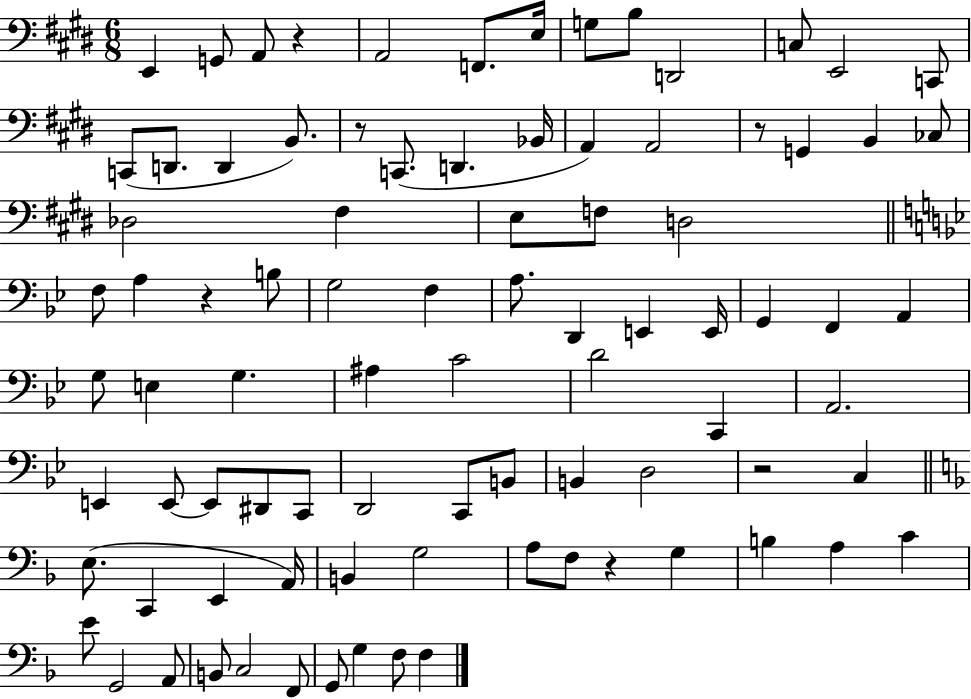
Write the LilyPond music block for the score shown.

{
  \clef bass
  \numericTimeSignature
  \time 6/8
  \key e \major
  e,4 g,8 a,8 r4 | a,2 f,8. e16 | g8 b8 d,2 | c8 e,2 c,8 | \break c,8( d,8. d,4 b,8.) | r8 c,8.( d,4. bes,16 | a,4) a,2 | r8 g,4 b,4 ces8 | \break des2 fis4 | e8 f8 d2 | \bar "||" \break \key bes \major f8 a4 r4 b8 | g2 f4 | a8. d,4 e,4 e,16 | g,4 f,4 a,4 | \break g8 e4 g4. | ais4 c'2 | d'2 c,4 | a,2. | \break e,4 e,8~ e,8 dis,8 c,8 | d,2 c,8 b,8 | b,4 d2 | r2 c4 | \break \bar "||" \break \key f \major e8.( c,4 e,4 a,16) | b,4 g2 | a8 f8 r4 g4 | b4 a4 c'4 | \break e'8 g,2 a,8 | b,8 c2 f,8 | g,8 g4 f8 f4 | \bar "|."
}